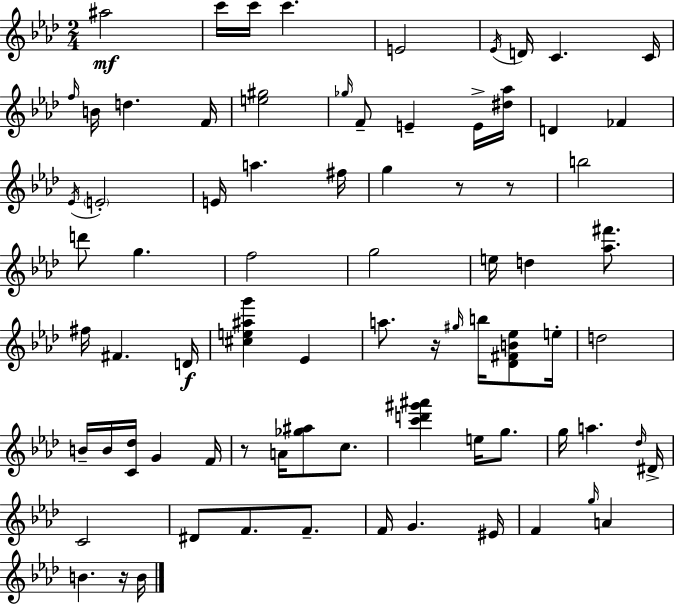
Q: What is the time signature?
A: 2/4